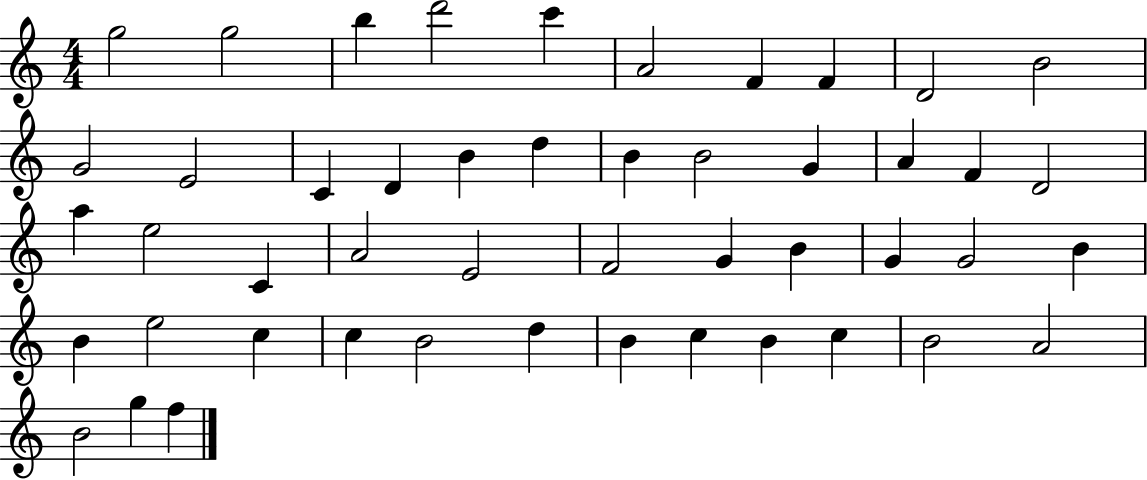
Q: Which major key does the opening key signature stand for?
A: C major